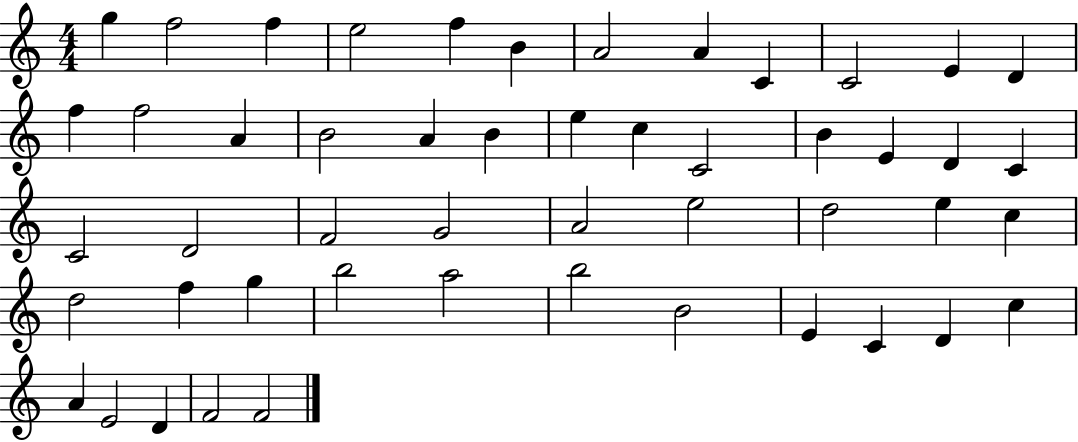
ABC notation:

X:1
T:
M:4/4
L:1/8
K:C
g2 f4 f2 | e4 f2 B2 | A4 A2 C2 | C4 E2 D2 |
f2 f4 A2 | B4 A2 B2 | e2 c2 C4 | B2 E2 D2 C2 |
C4 D4 | F4 G4 | A4 e4 | d4 e2 c2 |
d4 f2 g2 | b4 a4 | b4 B4 | E2 C2 D2 c2 |
A2 E4 D2 | F4 F4 |]